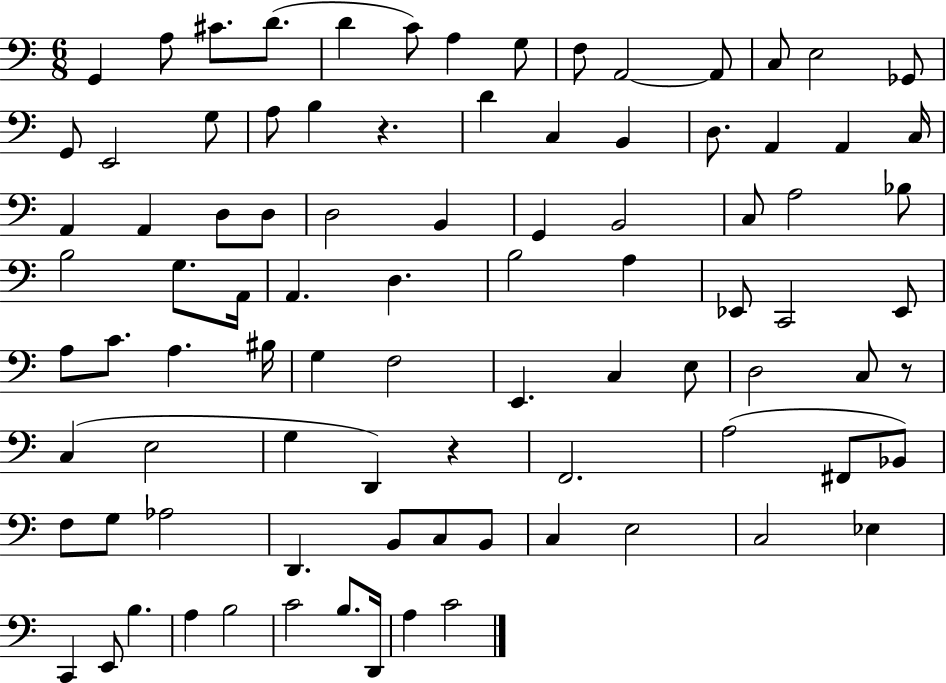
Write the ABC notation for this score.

X:1
T:
M:6/8
L:1/8
K:C clef=bass
G,,2 A, ^C3/2 (D3/2 | D2 C) A,2 G, | F, A,,4- A,, | C, E,4 _G,, |
G,, E,,4 G, | A, B,2 z3 | D2 C,2 B,,2 | D,3/2 A,,2 A,,2 C,/2 |
A,,2 A,,2 D, D, | D,4 B,,2 | G,,2 B,,4 | C, A,4 _B, |
B,4 G,3/2 A,,/2 | A,,3 D,3 | B,4 A,2 | _E,, C,,4 _E,, |
A, C3/2 A,3 ^B,/2 | G,2 F,4 | E,,3 C,2 E, | D,4 C, z |
(C,2 E,4 | G,2 D,,2) z2 | F,,6 | (A,4 ^F,, _B,,) |
F, G, _A,4 | D,,3 B,, C, B,, | C,2 E,4 | C,4 _E,2 |
C,,2 E,, B,3 | A,2 B,4 | C4 B,3/2 D,,/2 | A,2 C4 |]